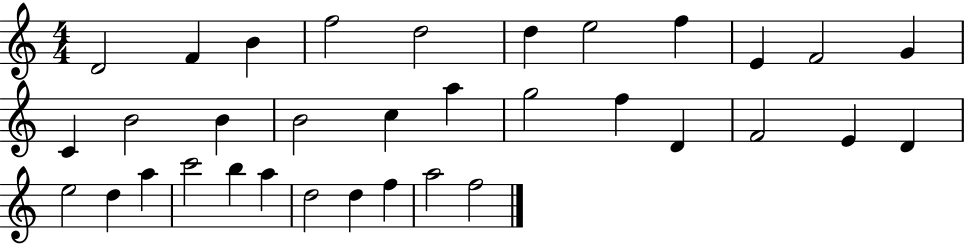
X:1
T:
M:4/4
L:1/8
K:C
D4 F2 B2 | f4 d4 | d2 e4 f2 | E2 F4 G2 |
C2 B4 B2 | B4 c2 a2 | g4 f2 D2 | F4 E2 D2 |
e4 d2 a2 | c'4 b2 a2 | d4 d2 f2 | a4 f4 |]